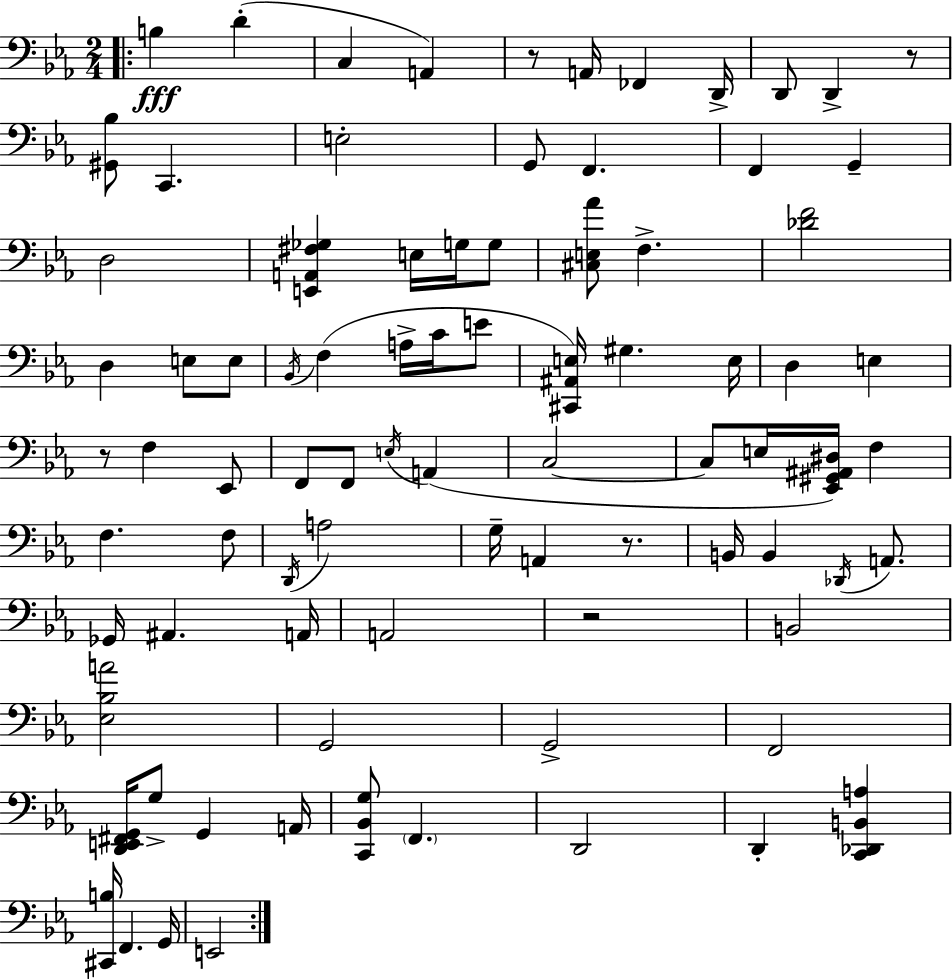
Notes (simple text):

B3/q D4/q C3/q A2/q R/e A2/s Fb2/q D2/s D2/e D2/q R/e [G#2,Bb3]/e C2/q. E3/h G2/e F2/q. F2/q G2/q D3/h [E2,A2,F#3,Gb3]/q E3/s G3/s G3/e [C#3,E3,Ab4]/e F3/q. [Db4,F4]/h D3/q E3/e E3/e {Bb2/s} F3/q A3/s C4/s E4/e [C#2,A#2,E3]/s G#3/q. E3/s D3/q E3/q R/e F3/q Eb2/e F2/e F2/e {E3/s} A2/q C3/h C3/e E3/s [Eb2,G#2,A#2,D#3]/s F3/q F3/q. F3/e {D2/s} A3/h G3/s A2/q R/e. B2/s B2/q {Db2/s} A2/e. Gb2/s A#2/q. A2/s A2/h R/h B2/h [Eb3,Bb3,A4]/h G2/h G2/h F2/h [D2,E2,F#2,G2]/s G3/e G2/q A2/s [C2,Bb2,G3]/e F2/q. D2/h D2/q [C2,Db2,B2,A3]/q [C#2,B3]/s F2/q. G2/s E2/h